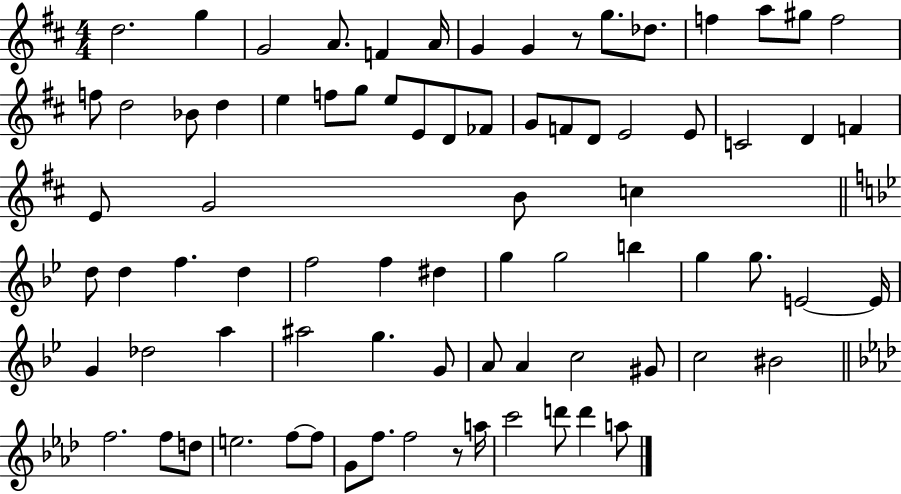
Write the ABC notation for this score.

X:1
T:
M:4/4
L:1/8
K:D
d6 g2 | G4 A3/2 =F2 A/2 | G2 G2 z g3/2 _d3/2 | =f2 a ^g =f4 |
=f d4 _B d2 | e2 =f g e E D _F | G =F D E4 E | =C4 D2 =F2 |
E G4 B =c2 ||
K:Gm
d d2 f3 d2 | f4 f2 ^d2 | g2 g4 =b2 | g2 g3/2 =E4- =E/2 |
G2 _d4 a2 | ^a4 g3 G | A A2 c4 ^G | c4 ^B4 ||
K:Ab
f6 f =d | =e6 f- f | G f3/2 f4 z =a/2 | c'4 =d' =d'2 =a |]